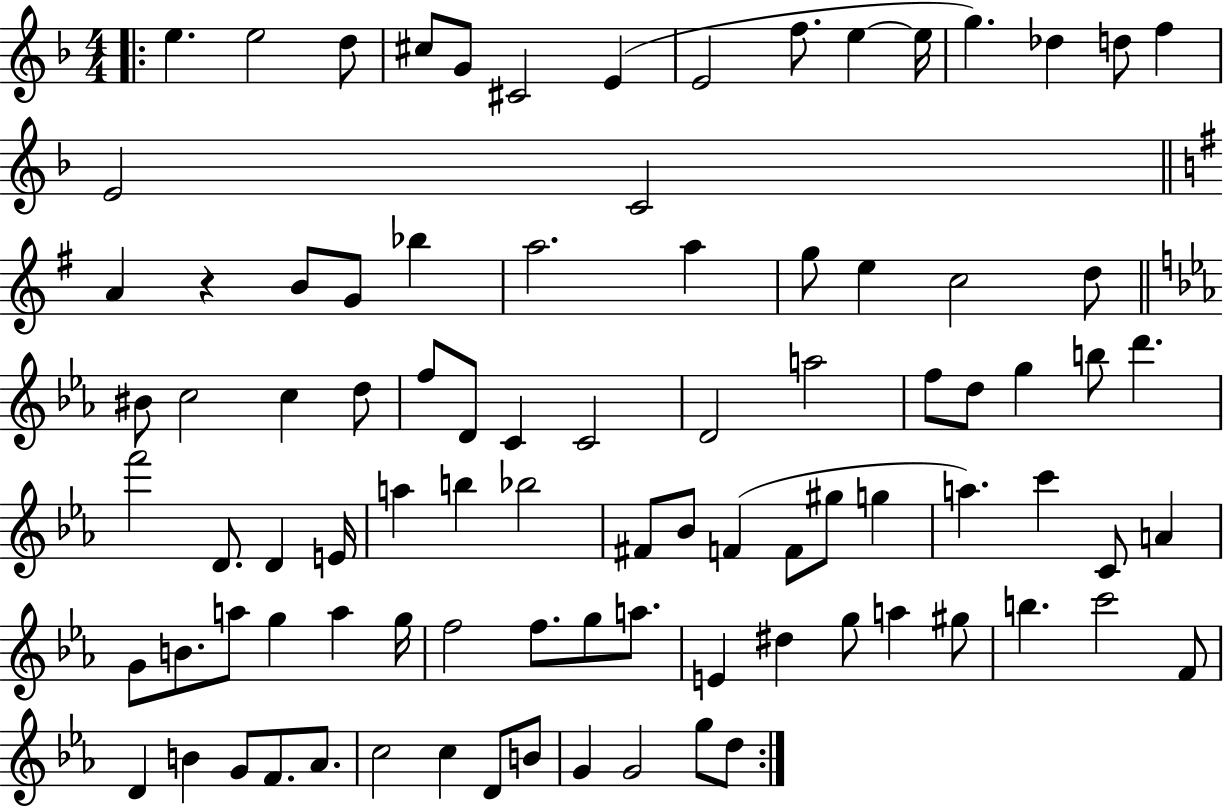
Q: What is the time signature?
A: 4/4